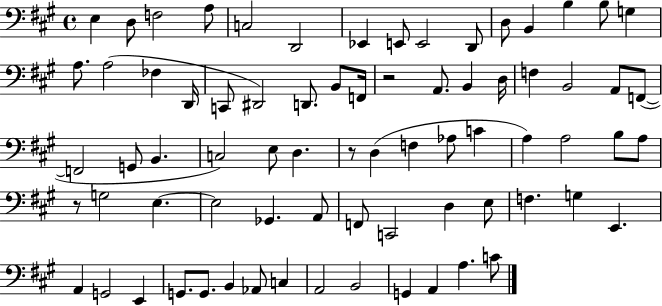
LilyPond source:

{
  \clef bass
  \time 4/4
  \defaultTimeSignature
  \key a \major
  e4 d8 f2 a8 | c2 d,2 | ees,4 e,8 e,2 d,8 | d8 b,4 b4 b8 g4 | \break a8. a2( fes4 d,16 | c,8 dis,2) d,8. b,8 f,16 | r2 a,8. b,4 d16 | f4 b,2 a,8 f,8~( | \break f,2 g,8 b,4. | c2) e8 d4. | r8 d4( f4 aes8 c'4 | a4) a2 b8 a8 | \break r8 g2 e4.~ | e2 ges,4. a,8 | f,8 c,2 d4 e8 | f4. g4 e,4. | \break a,4 g,2 e,4 | g,8. g,8. b,4 aes,8 c4 | a,2 b,2 | g,4 a,4 a4. c'8 | \break \bar "|."
}